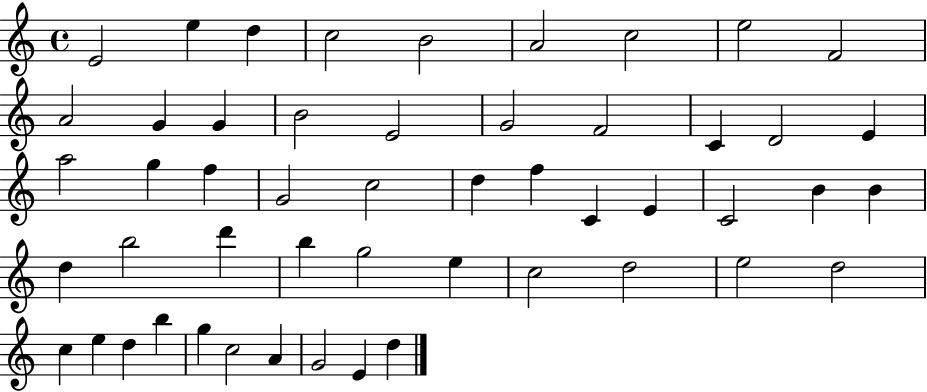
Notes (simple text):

E4/h E5/q D5/q C5/h B4/h A4/h C5/h E5/h F4/h A4/h G4/q G4/q B4/h E4/h G4/h F4/h C4/q D4/h E4/q A5/h G5/q F5/q G4/h C5/h D5/q F5/q C4/q E4/q C4/h B4/q B4/q D5/q B5/h D6/q B5/q G5/h E5/q C5/h D5/h E5/h D5/h C5/q E5/q D5/q B5/q G5/q C5/h A4/q G4/h E4/q D5/q